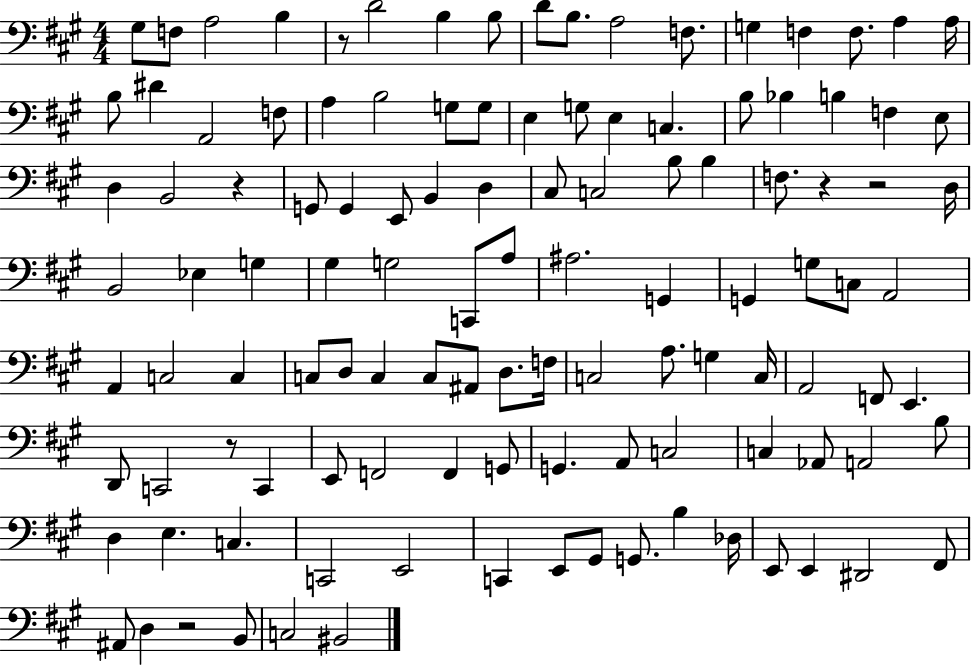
{
  \clef bass
  \numericTimeSignature
  \time 4/4
  \key a \major
  gis8 f8 a2 b4 | r8 d'2 b4 b8 | d'8 b8. a2 f8. | g4 f4 f8. a4 a16 | \break b8 dis'4 a,2 f8 | a4 b2 g8 g8 | e4 g8 e4 c4. | b8 bes4 b4 f4 e8 | \break d4 b,2 r4 | g,8 g,4 e,8 b,4 d4 | cis8 c2 b8 b4 | f8. r4 r2 d16 | \break b,2 ees4 g4 | gis4 g2 c,8 a8 | ais2. g,4 | g,4 g8 c8 a,2 | \break a,4 c2 c4 | c8 d8 c4 c8 ais,8 d8. f16 | c2 a8. g4 c16 | a,2 f,8 e,4. | \break d,8 c,2 r8 c,4 | e,8 f,2 f,4 g,8 | g,4. a,8 c2 | c4 aes,8 a,2 b8 | \break d4 e4. c4. | c,2 e,2 | c,4 e,8 gis,8 g,8. b4 des16 | e,8 e,4 dis,2 fis,8 | \break ais,8 d4 r2 b,8 | c2 bis,2 | \bar "|."
}